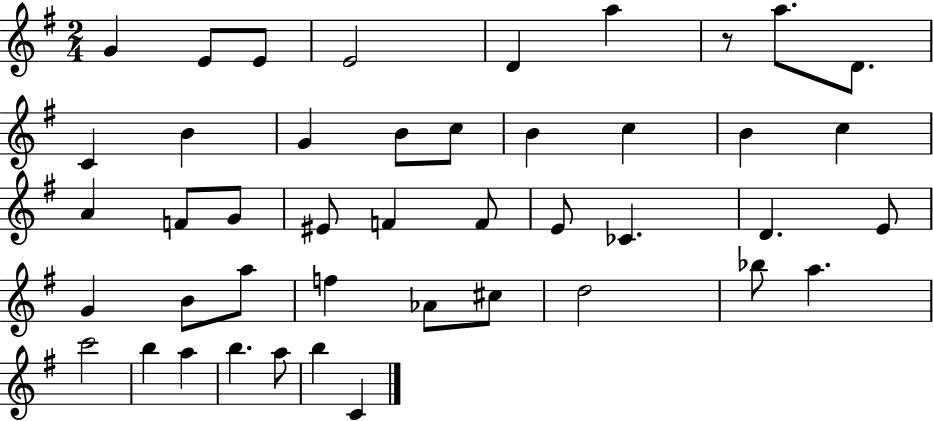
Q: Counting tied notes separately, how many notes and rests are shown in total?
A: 44